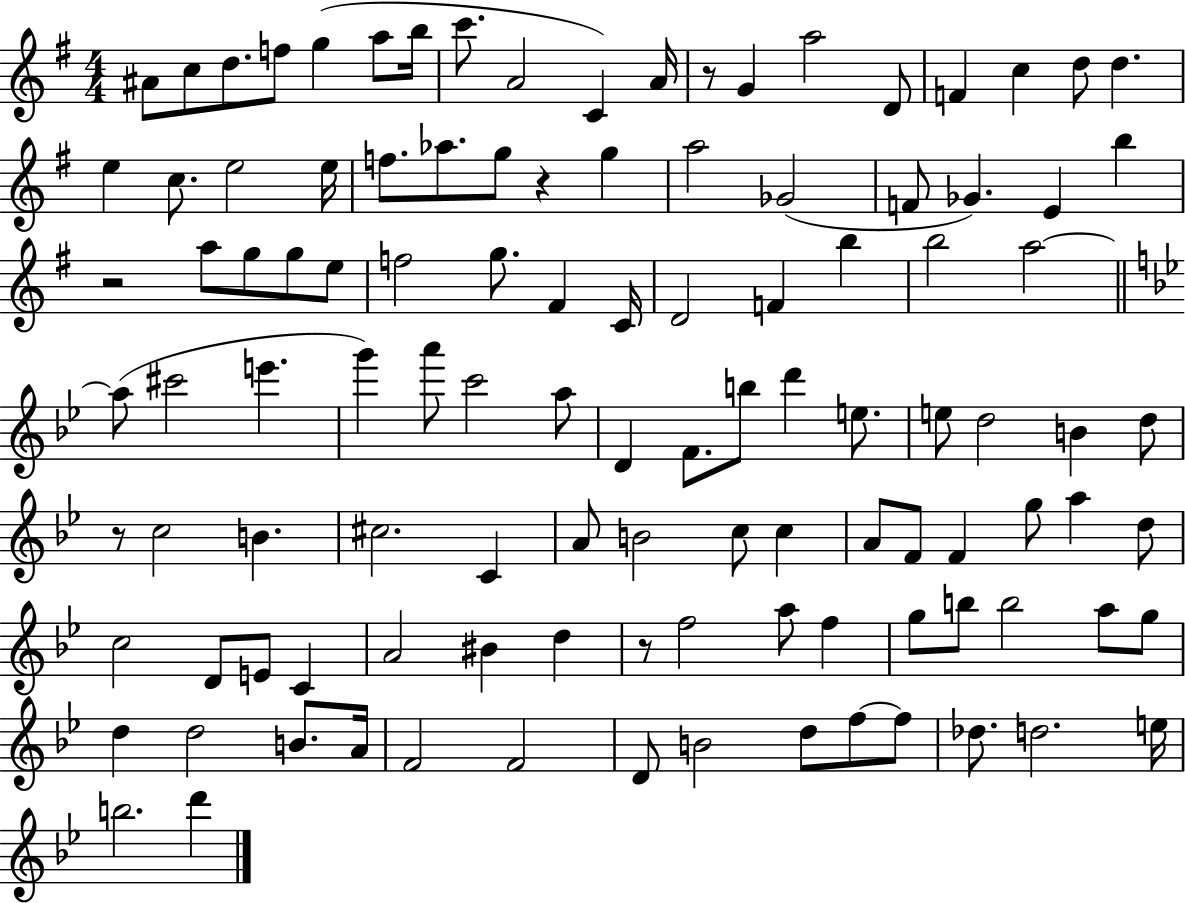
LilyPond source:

{
  \clef treble
  \numericTimeSignature
  \time 4/4
  \key g \major
  ais'8 c''8 d''8. f''8 g''4( a''8 b''16 | c'''8. a'2 c'4) a'16 | r8 g'4 a''2 d'8 | f'4 c''4 d''8 d''4. | \break e''4 c''8. e''2 e''16 | f''8. aes''8. g''8 r4 g''4 | a''2 ges'2( | f'8 ges'4.) e'4 b''4 | \break r2 a''8 g''8 g''8 e''8 | f''2 g''8. fis'4 c'16 | d'2 f'4 b''4 | b''2 a''2~ | \break \bar "||" \break \key bes \major a''8( cis'''2 e'''4. | g'''4) a'''8 c'''2 a''8 | d'4 f'8. b''8 d'''4 e''8. | e''8 d''2 b'4 d''8 | \break r8 c''2 b'4. | cis''2. c'4 | a'8 b'2 c''8 c''4 | a'8 f'8 f'4 g''8 a''4 d''8 | \break c''2 d'8 e'8 c'4 | a'2 bis'4 d''4 | r8 f''2 a''8 f''4 | g''8 b''8 b''2 a''8 g''8 | \break d''4 d''2 b'8. a'16 | f'2 f'2 | d'8 b'2 d''8 f''8~ f''8 | des''8. d''2. e''16 | \break b''2. d'''4 | \bar "|."
}